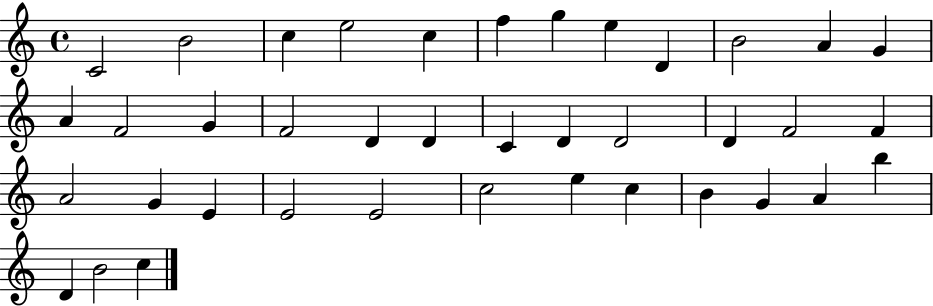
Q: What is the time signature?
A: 4/4